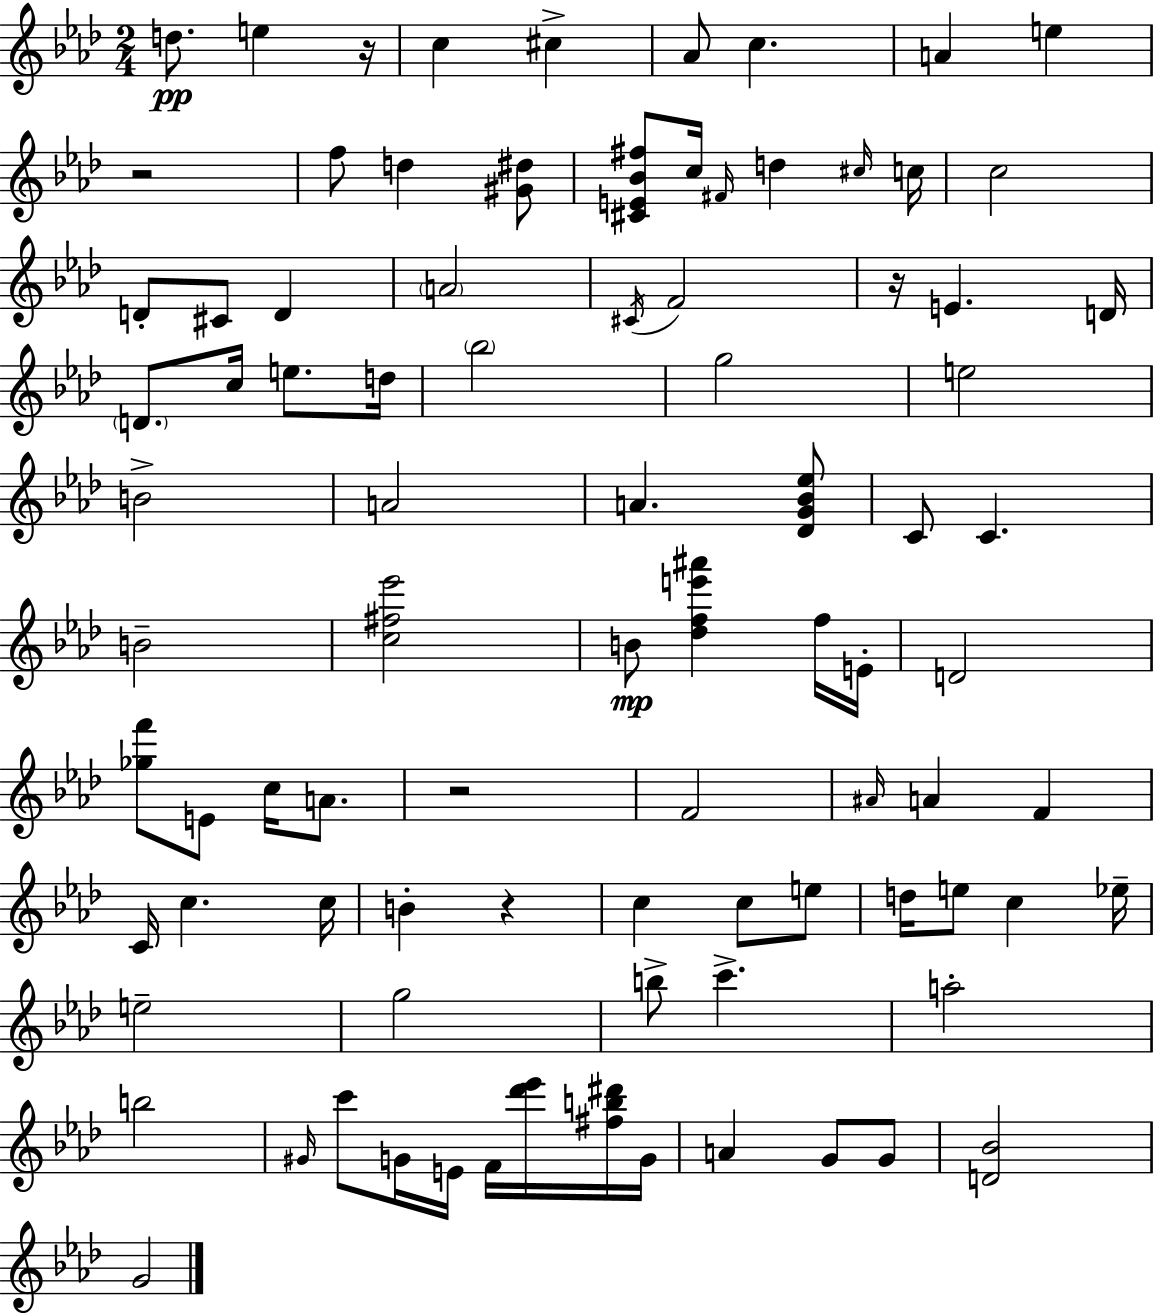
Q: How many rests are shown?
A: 5